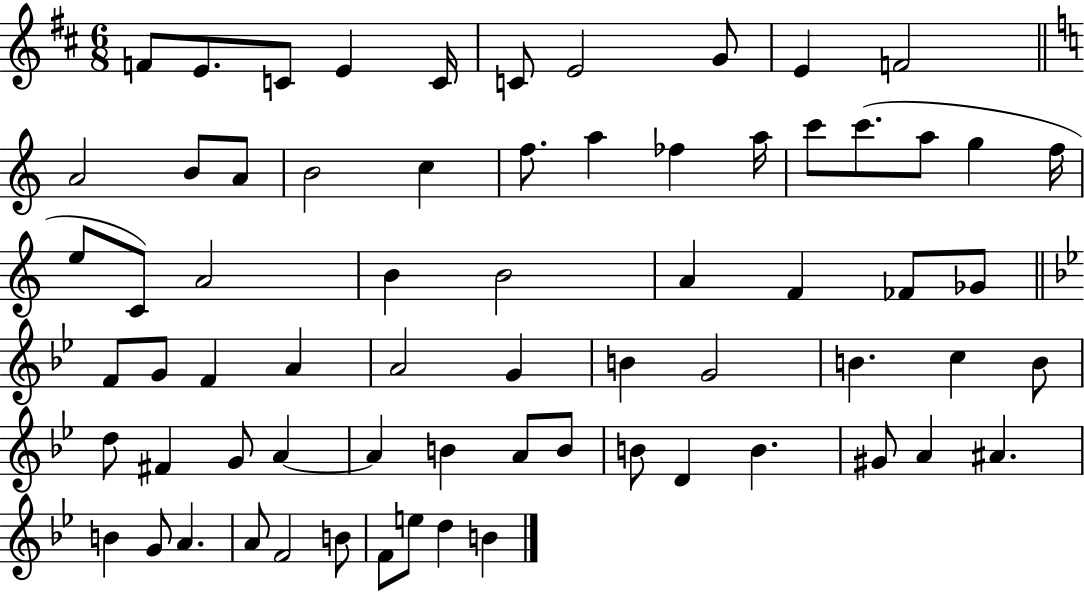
F4/e E4/e. C4/e E4/q C4/s C4/e E4/h G4/e E4/q F4/h A4/h B4/e A4/e B4/h C5/q F5/e. A5/q Fb5/q A5/s C6/e C6/e. A5/e G5/q F5/s E5/e C4/e A4/h B4/q B4/h A4/q F4/q Fb4/e Gb4/e F4/e G4/e F4/q A4/q A4/h G4/q B4/q G4/h B4/q. C5/q B4/e D5/e F#4/q G4/e A4/q A4/q B4/q A4/e B4/e B4/e D4/q B4/q. G#4/e A4/q A#4/q. B4/q G4/e A4/q. A4/e F4/h B4/e F4/e E5/e D5/q B4/q